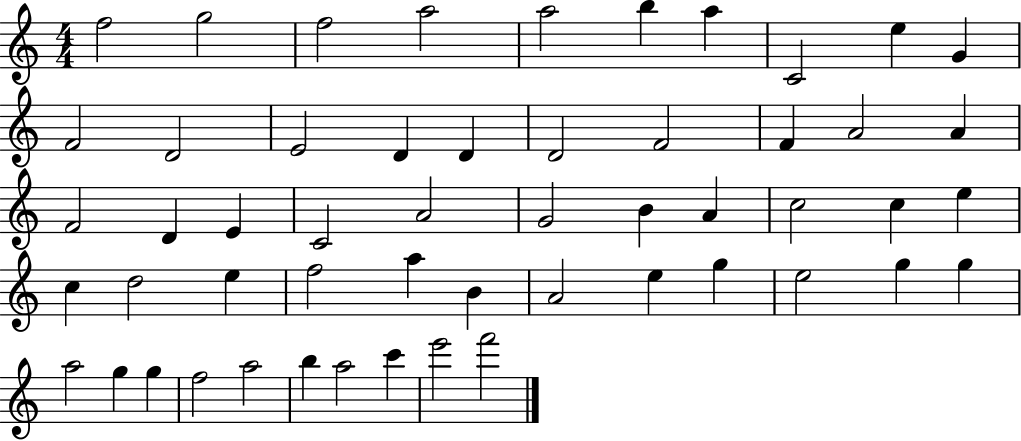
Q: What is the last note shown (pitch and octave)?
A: F6